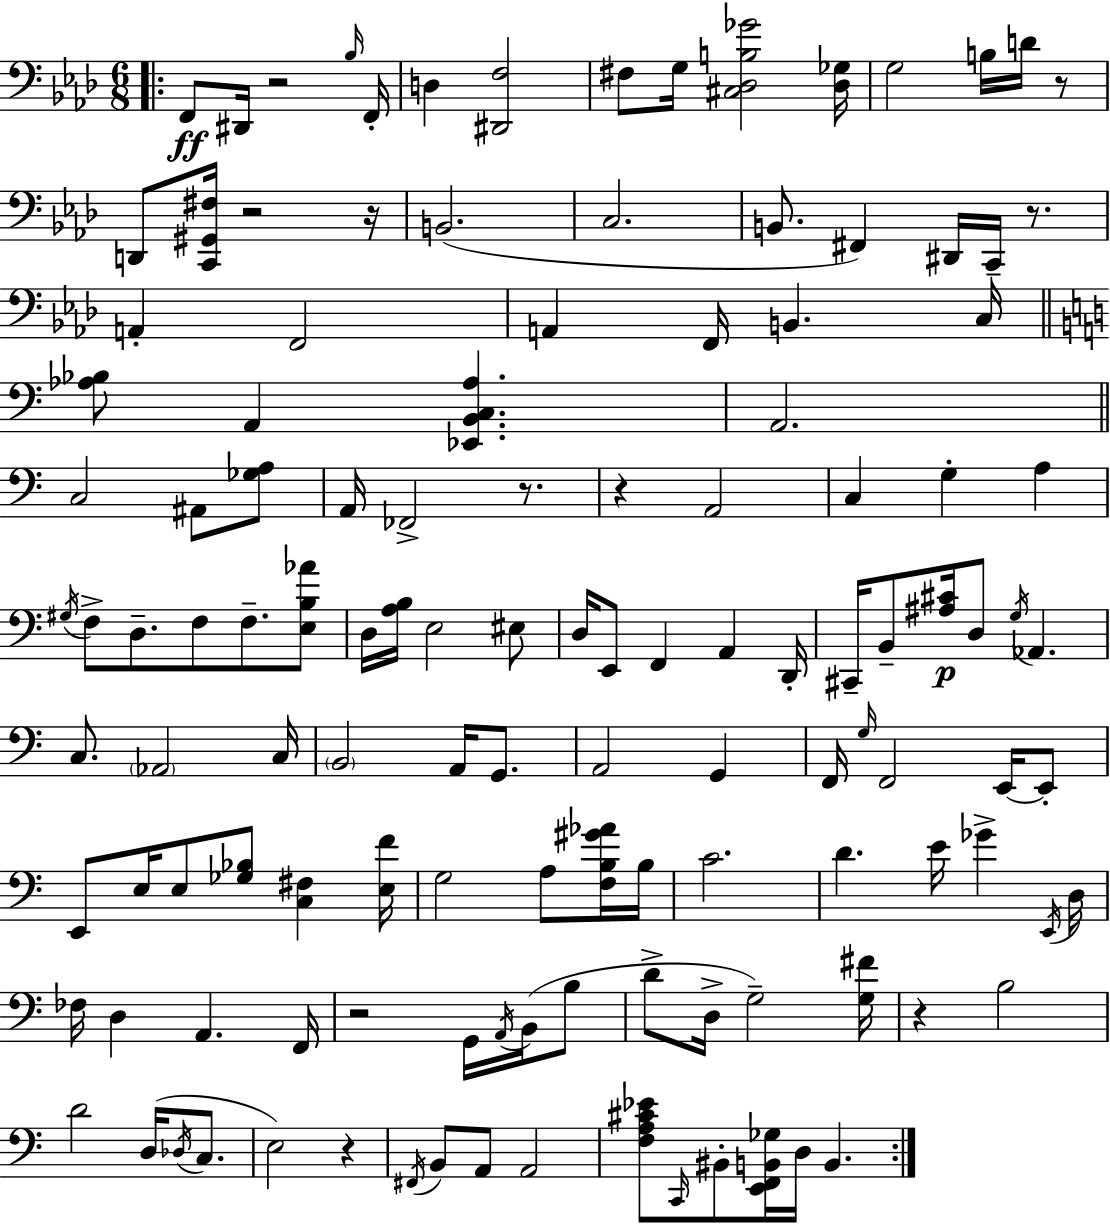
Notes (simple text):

F2/e D#2/s R/h {Bb3/s} F2/s D3/q [D#2,F3]/h F#3/e G3/s [C#3,Db3,B3,Gb4]/h [Db3,Gb3]/s G3/h B3/s D4/s R/e D2/e [C2,G#2,F#3]/s R/h R/s B2/h. C3/h. B2/e. F#2/q D#2/s C2/s R/e. A2/q F2/h A2/q F2/s B2/q. C3/s [Ab3,Bb3]/e A2/q [Eb2,B2,C3,Ab3]/q. A2/h. C3/h A#2/e [Gb3,A3]/e A2/s Fb2/h R/e. R/q A2/h C3/q G3/q A3/q {G#3/s} F3/e D3/e. F3/e F3/e. [E3,B3,Ab4]/e D3/s [A3,B3]/s E3/h E#3/e D3/s E2/e F2/q A2/q D2/s C#2/s B2/e [A#3,C#4]/s D3/e {G3/s} Ab2/q. C3/e. Ab2/h C3/s B2/h A2/s G2/e. A2/h G2/q F2/s {G3/s} F2/h E2/s E2/e E2/e E3/s E3/e [Gb3,Bb3]/e [C3,F#3]/q [E3,F4]/s G3/h A3/e [F3,B3,G#4,Ab4]/s B3/s C4/h. D4/q. E4/s Gb4/q {E2/s} D3/s Fb3/s D3/q A2/q. F2/s R/h G2/s {A2/s} B2/s B3/e D4/e D3/s G3/h [G3,F#4]/s R/q B3/h D4/h D3/s {Db3/s} C3/e. E3/h R/q {F#2/s} B2/e A2/e A2/h [F3,A3,C#4,Eb4]/e {C2/s} B#2/e [E2,F2,B2,Gb3]/s D3/s B2/q.